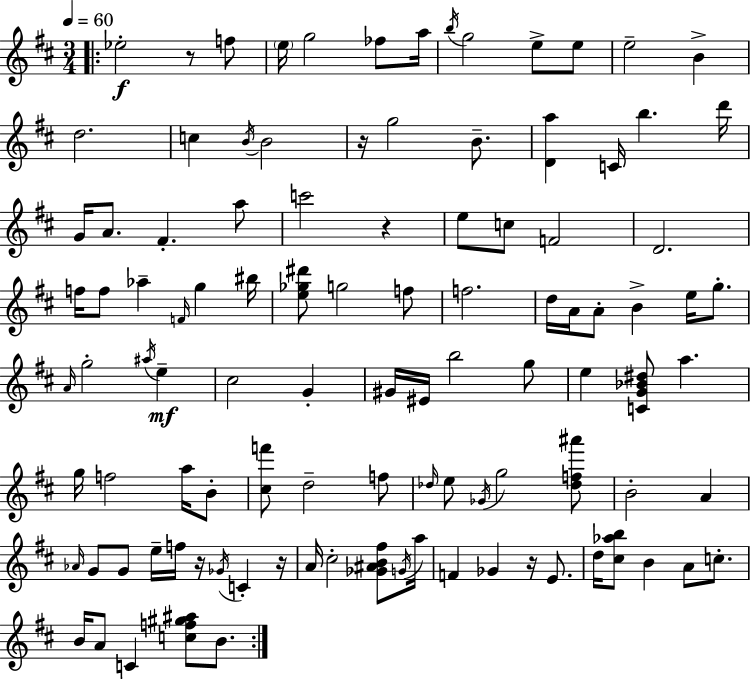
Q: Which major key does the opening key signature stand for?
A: D major